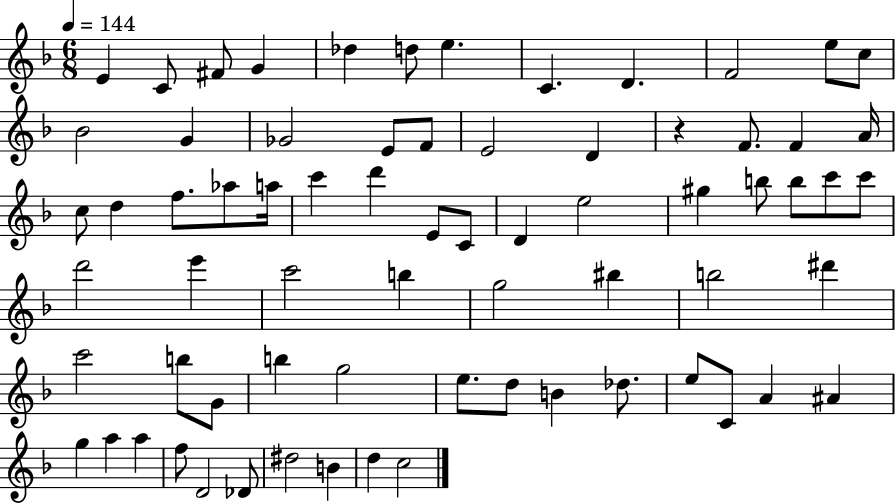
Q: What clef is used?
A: treble